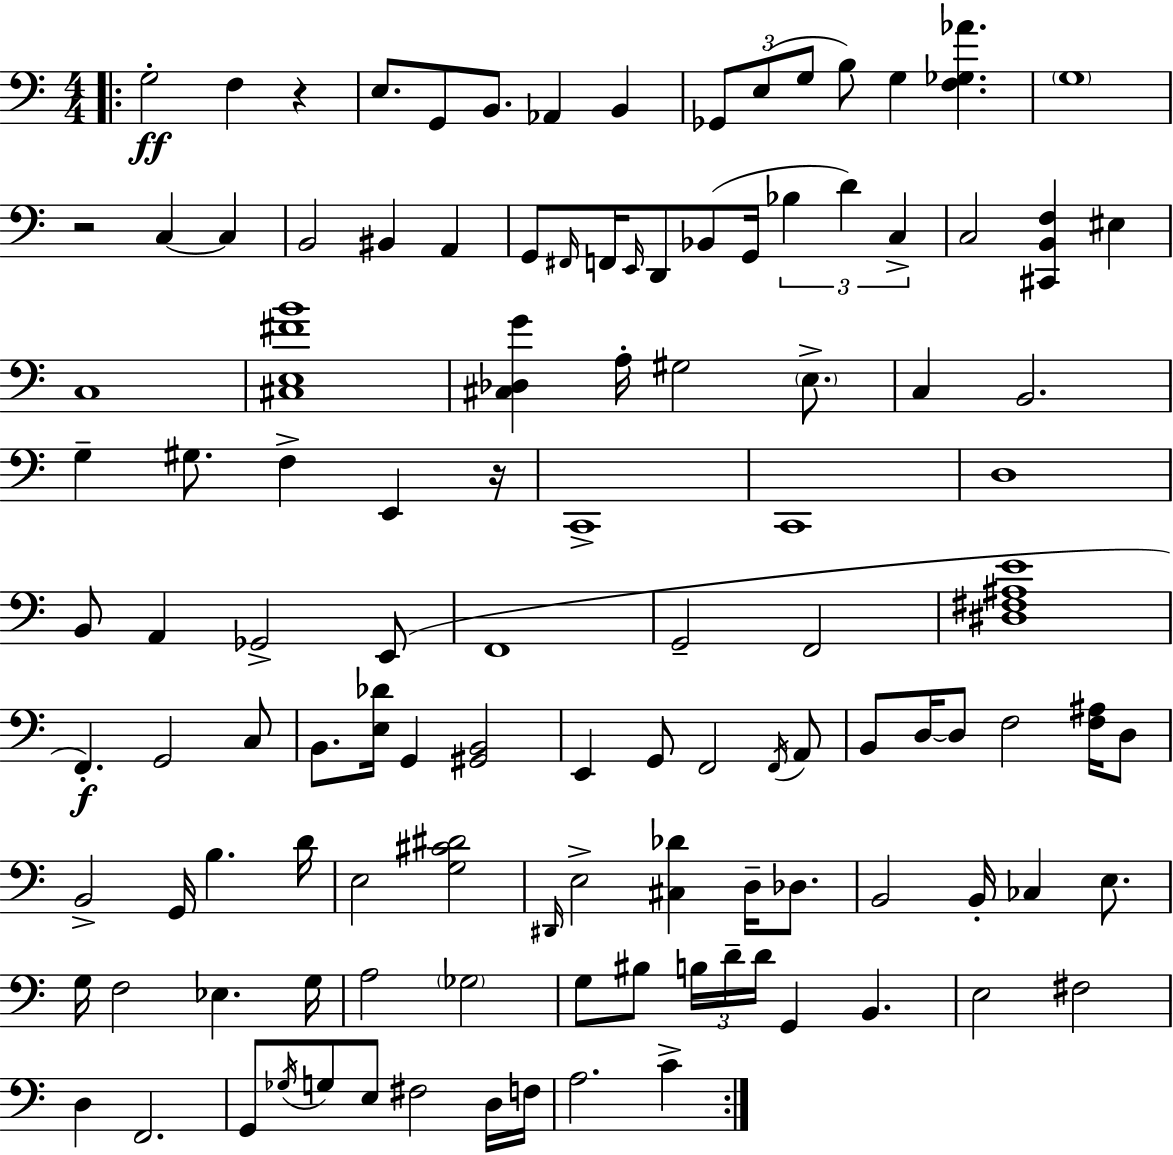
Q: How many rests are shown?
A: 3